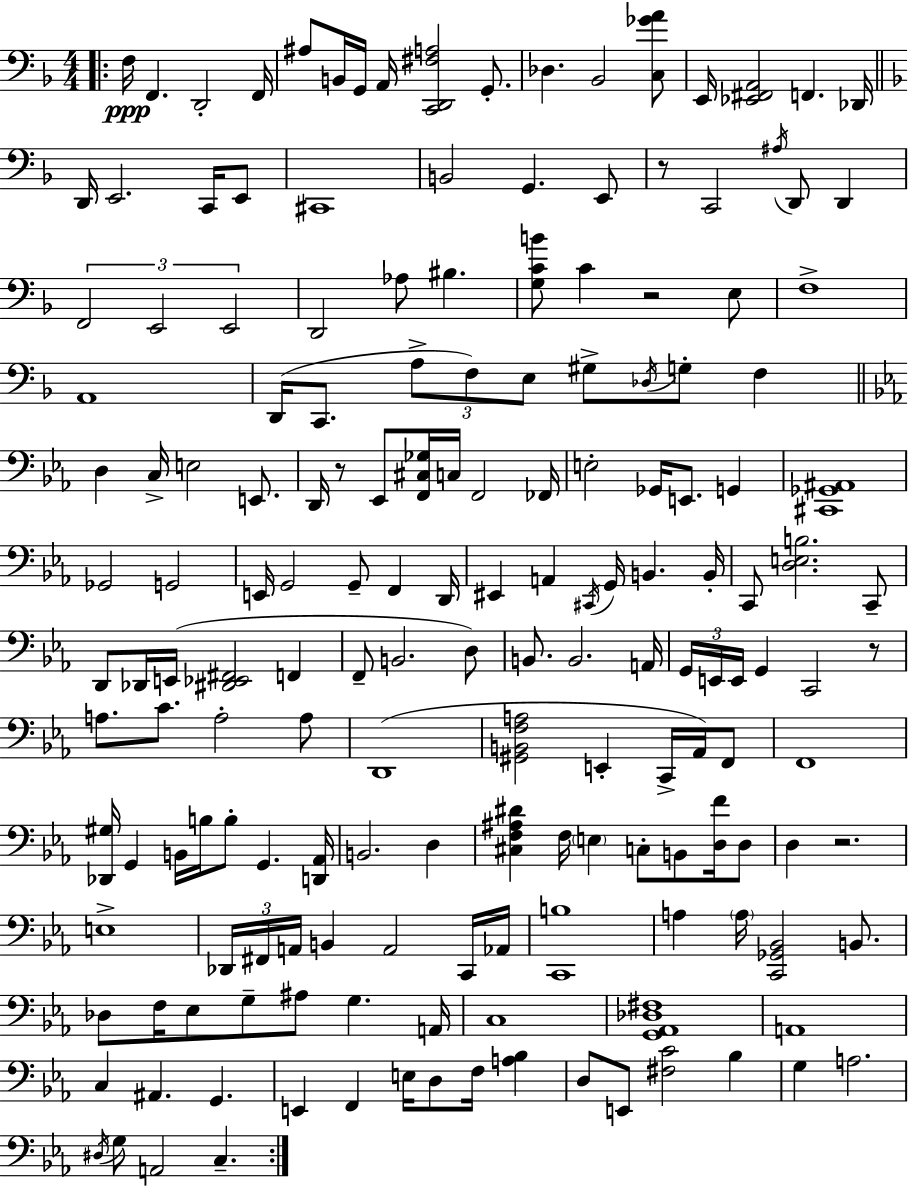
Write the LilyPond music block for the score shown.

{
  \clef bass
  \numericTimeSignature
  \time 4/4
  \key f \major
  \repeat volta 2 { \bar ".|:" f16\ppp f,4. d,2-. f,16 | ais8 b,16 g,16 a,16 <c, d, fis a>2 g,8.-. | des4. bes,2 <c ges' a'>8 | e,16 <ees, fis, a,>2 f,4. des,16 | \break \bar "||" \break \key d \minor d,16 e,2. c,16 e,8 | cis,1 | b,2 g,4. e,8 | r8 c,2 \acciaccatura { ais16 } d,8 d,4 | \break \tuplet 3/2 { f,2 e,2 e,2 } | d,2 aes8 bis4. | <g c' b'>8 c'4 r2 e8 | f1-> | \break a,1 | d,16( c,8. \tuplet 3/2 { a8-> f8) e8 } gis8-> \acciaccatura { des16 } g8-. f4 | \bar "||" \break \key ees \major d4 c16-> e2 e,8. | d,16 r8 ees,8 <f, cis ges>16 c16 f,2 fes,16 | e2-. ges,16 e,8. g,4 | <cis, ges, ais,>1 | \break ges,2 g,2 | e,16 g,2 g,8-- f,4 d,16 | eis,4 a,4 \acciaccatura { cis,16 } g,16 b,4. b,16-. | c,8 <d e b>2. c,8-- | \break d,8 des,16 e,16( <dis, ees, fis,>2 f,4 | f,8-- b,2. d8) | b,8. b,2. a,16 | \tuplet 3/2 { g,16 e,16 e,16 } g,4 c,2 r8 | \break a8. c'8. a2-. a8 | d,1( | <gis, b, f a>2 e,4-. c,16-> aes,16) f,8 | f,1 | \break <des, gis>16 g,4 b,16 b16 b8-. g,4. <d, aes,>16 | b,2. d4 | <cis f ais dis'>4 f16 \parenthesize e4 c8-. b,8 <d f'>16 d8 | d4 r2. | \break e1-> | \tuplet 3/2 { des,16 fis,16 a,16 } b,4 a,2 c,16 aes,16 | <c, b>1 | a4 \parenthesize a16 <c, ges, bes,>2 b,8. | \break des8 f16 ees8 g8-- ais8 g4. a,16 | c1 | <g, aes, des fis>1 | a,1 | \break c4 ais,4. g,4. | e,4 f,4 e16 d8 f16 <a bes>4 | d8 e,8 <fis c'>2 bes4 | g4 a2. | \break \acciaccatura { dis16 } g8 a,2 c4.-- | }
}